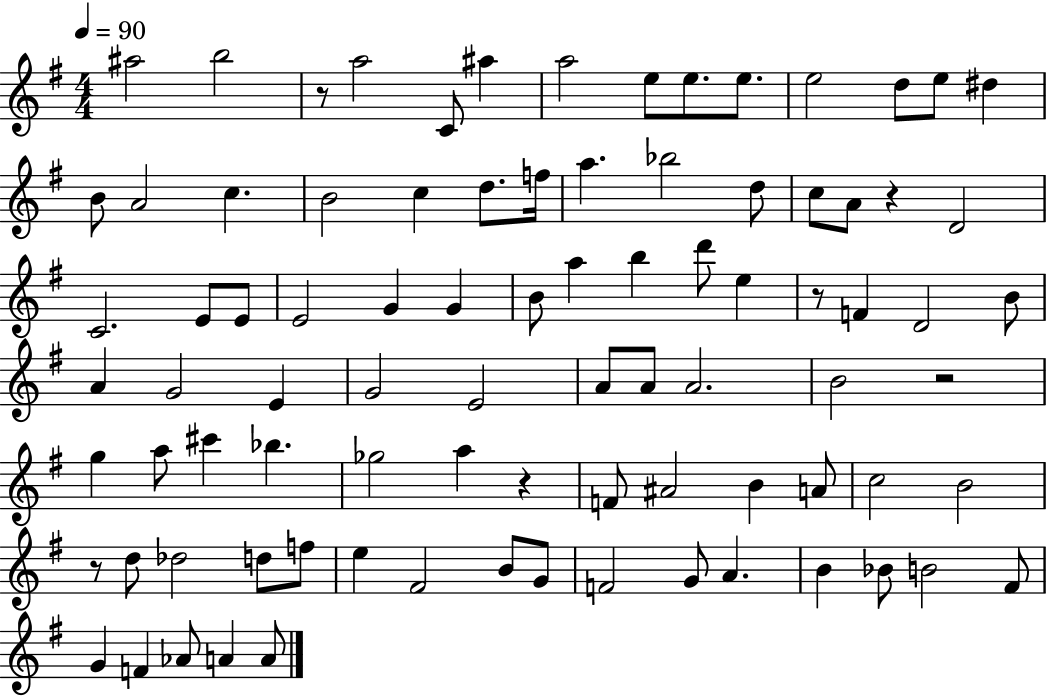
{
  \clef treble
  \numericTimeSignature
  \time 4/4
  \key g \major
  \tempo 4 = 90
  ais''2 b''2 | r8 a''2 c'8 ais''4 | a''2 e''8 e''8. e''8. | e''2 d''8 e''8 dis''4 | \break b'8 a'2 c''4. | b'2 c''4 d''8. f''16 | a''4. bes''2 d''8 | c''8 a'8 r4 d'2 | \break c'2. e'8 e'8 | e'2 g'4 g'4 | b'8 a''4 b''4 d'''8 e''4 | r8 f'4 d'2 b'8 | \break a'4 g'2 e'4 | g'2 e'2 | a'8 a'8 a'2. | b'2 r2 | \break g''4 a''8 cis'''4 bes''4. | ges''2 a''4 r4 | f'8 ais'2 b'4 a'8 | c''2 b'2 | \break r8 d''8 des''2 d''8 f''8 | e''4 fis'2 b'8 g'8 | f'2 g'8 a'4. | b'4 bes'8 b'2 fis'8 | \break g'4 f'4 aes'8 a'4 a'8 | \bar "|."
}